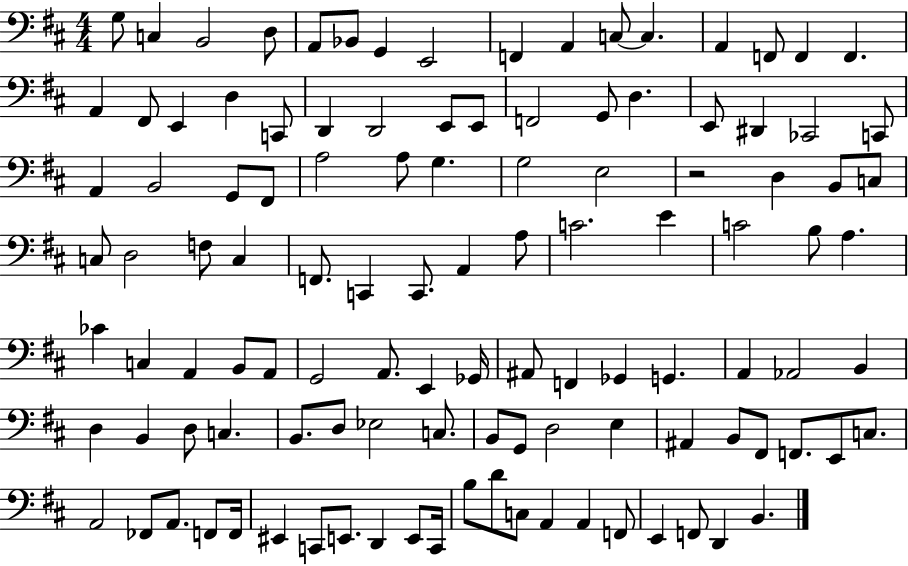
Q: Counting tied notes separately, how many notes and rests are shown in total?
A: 114